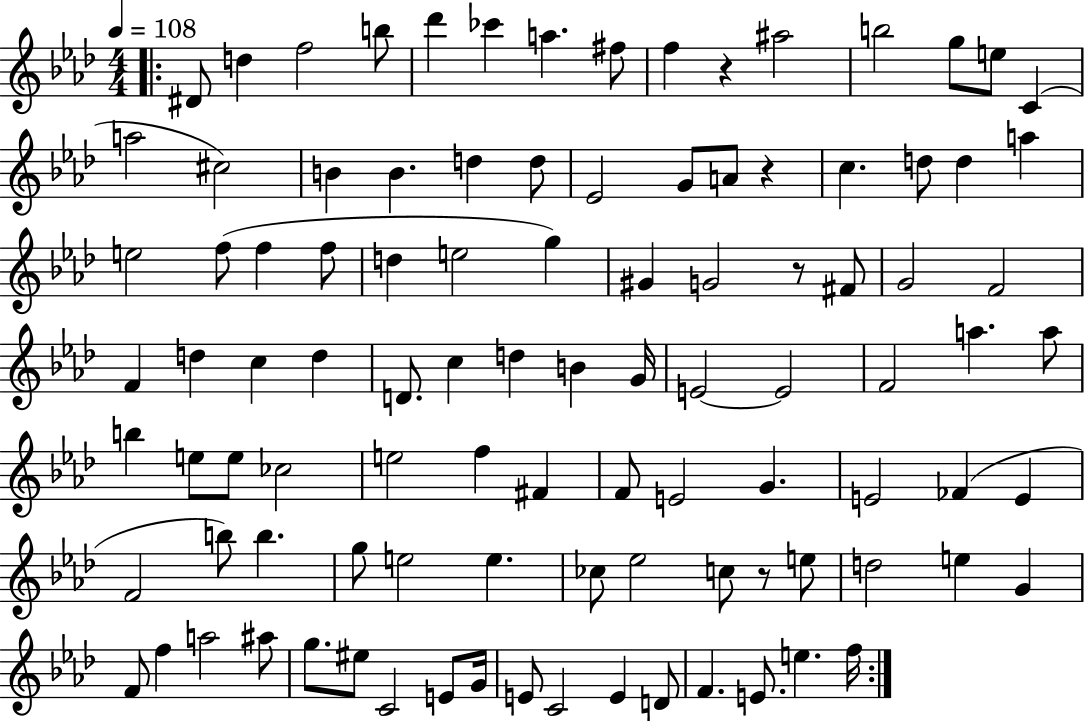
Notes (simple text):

D#4/e D5/q F5/h B5/e Db6/q Cb6/q A5/q. F#5/e F5/q R/q A#5/h B5/h G5/e E5/e C4/q A5/h C#5/h B4/q B4/q. D5/q D5/e Eb4/h G4/e A4/e R/q C5/q. D5/e D5/q A5/q E5/h F5/e F5/q F5/e D5/q E5/h G5/q G#4/q G4/h R/e F#4/e G4/h F4/h F4/q D5/q C5/q D5/q D4/e. C5/q D5/q B4/q G4/s E4/h E4/h F4/h A5/q. A5/e B5/q E5/e E5/e Cb5/h E5/h F5/q F#4/q F4/e E4/h G4/q. E4/h Fb4/q E4/q F4/h B5/e B5/q. G5/e E5/h E5/q. Cb5/e Eb5/h C5/e R/e E5/e D5/h E5/q G4/q F4/e F5/q A5/h A#5/e G5/e. E#5/e C4/h E4/e G4/s E4/e C4/h E4/q D4/e F4/q. E4/e. E5/q. F5/s